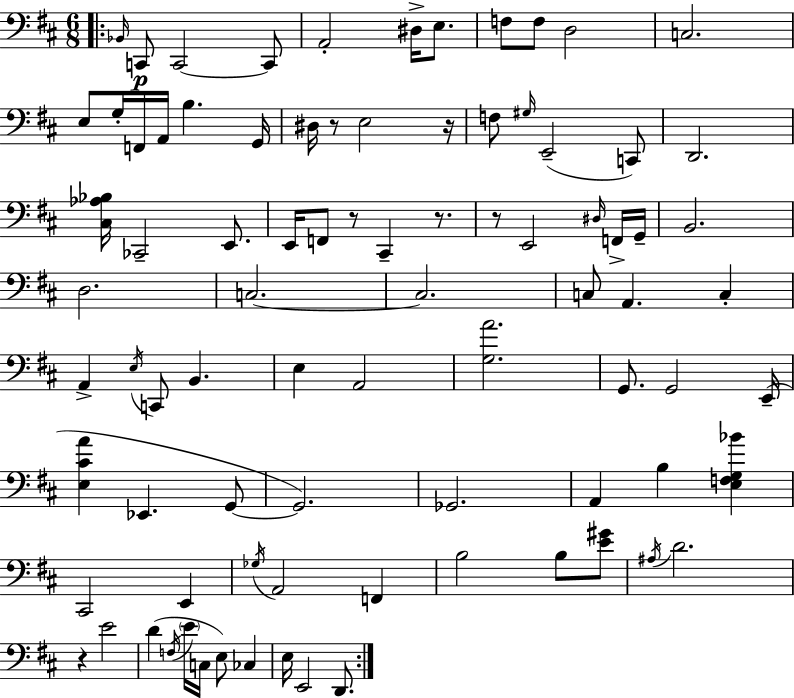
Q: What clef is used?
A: bass